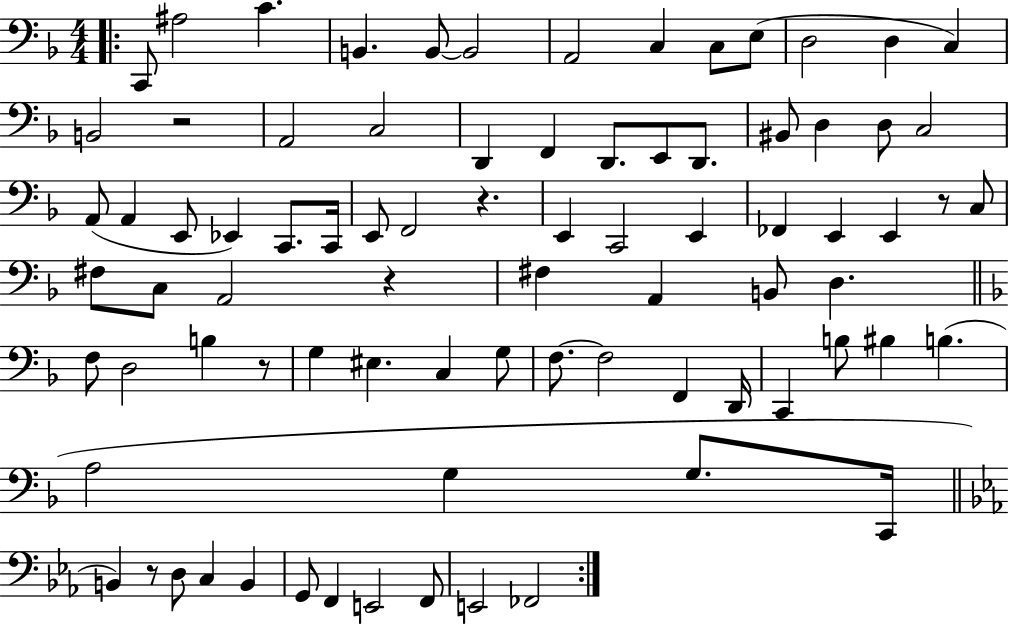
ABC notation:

X:1
T:
M:4/4
L:1/8
K:F clef=bass
|: C,, ^A,4 C3 | =B,,3 =B,,- =B,,4 | A,,4 C,2 C, (E, | D,4 D,2 C,2) |
=B,,4 z4 | A,,4 C,4 | D,,2 F,,2 D,,3/2 E,, D,,3/2 | ^B,, D,2 D, C,4 |
(A,, A,,2 E,, _E,,2) C,,3/2 C,,/2 | E,, F,,4 z3 | E,,2 C,,4 E,,2 | _F,,2 E,,2 E,,2 z C, |
^F, C, A,,4 z2 | ^F,2 A,,2 =B,, D,3 ||
K:F clef=bass
F, D,4 =B,2 z | G,2 ^E,3 C,2 G, | F,3/2- F,4 F,,2 D,,/2 | C,,2 =B, ^B,2 (=B,3 |
A,4 G,2 G,3/2 C,,/2 ||
K:Eb clef=bass
=B,,2) z D, C,2 =B,,2 | G,, F,,2 =E,,4 F,, | =E,,4 _F,,4 :|